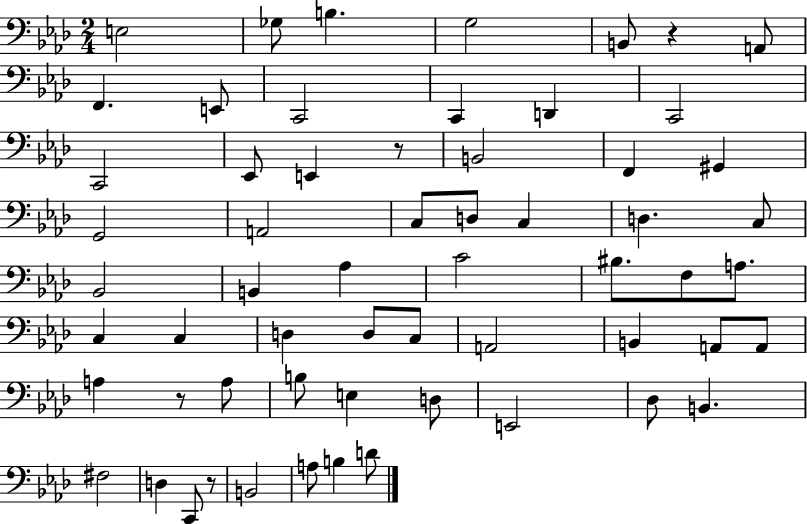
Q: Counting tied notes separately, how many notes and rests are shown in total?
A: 60